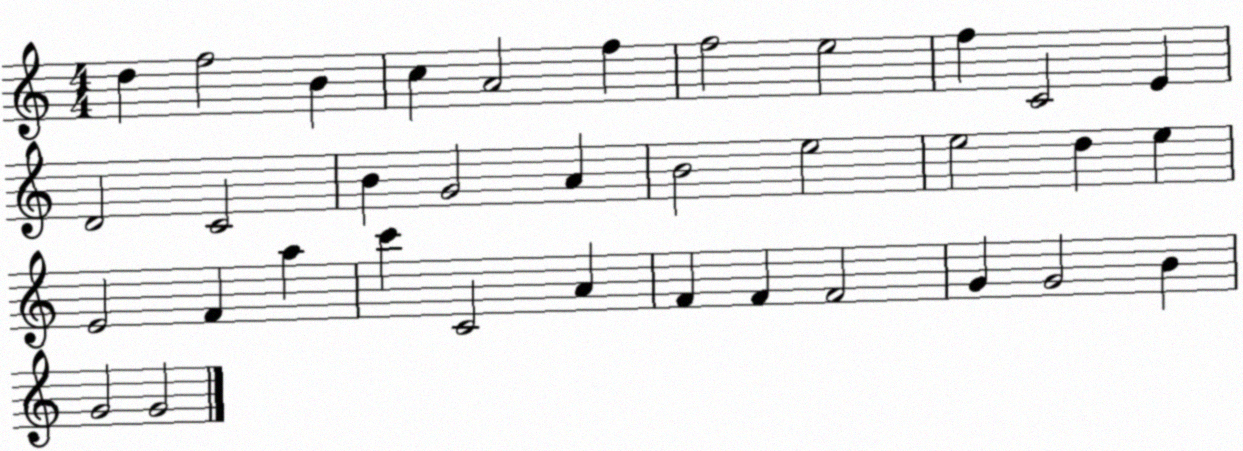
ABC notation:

X:1
T:
M:4/4
L:1/8
K:C
d2 f4 B2 | c2 A4 f2 | f4 e4 | f2 C4 E2 |
D4 C4 | B2 G4 A2 | B4 e4 | e4 d2 e2 |
E4 F2 a2 | c'2 C4 A2 | F2 F2 F4 | G2 G4 B2 |
G4 G4 |]